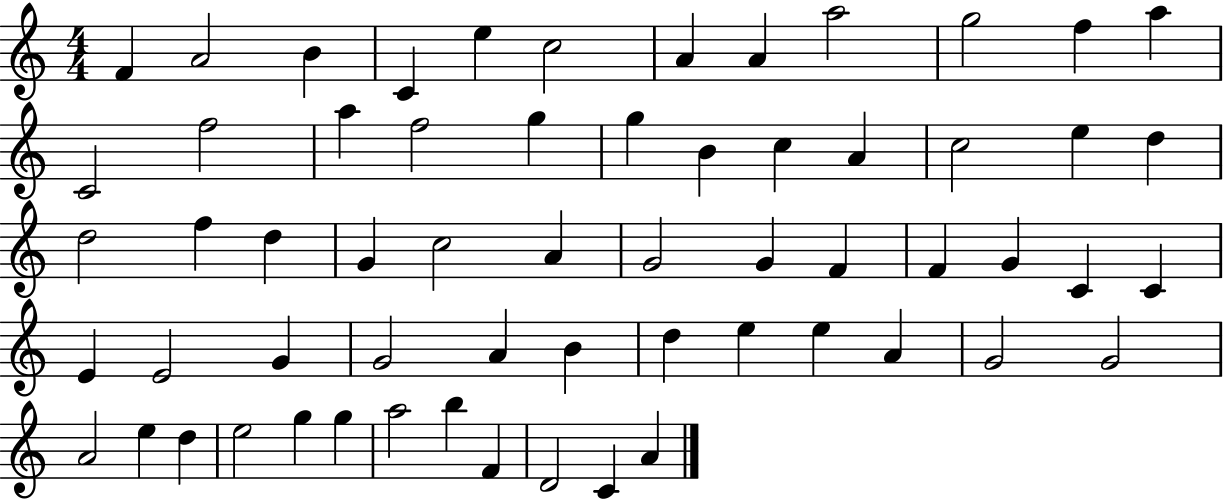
F4/q A4/h B4/q C4/q E5/q C5/h A4/q A4/q A5/h G5/h F5/q A5/q C4/h F5/h A5/q F5/h G5/q G5/q B4/q C5/q A4/q C5/h E5/q D5/q D5/h F5/q D5/q G4/q C5/h A4/q G4/h G4/q F4/q F4/q G4/q C4/q C4/q E4/q E4/h G4/q G4/h A4/q B4/q D5/q E5/q E5/q A4/q G4/h G4/h A4/h E5/q D5/q E5/h G5/q G5/q A5/h B5/q F4/q D4/h C4/q A4/q